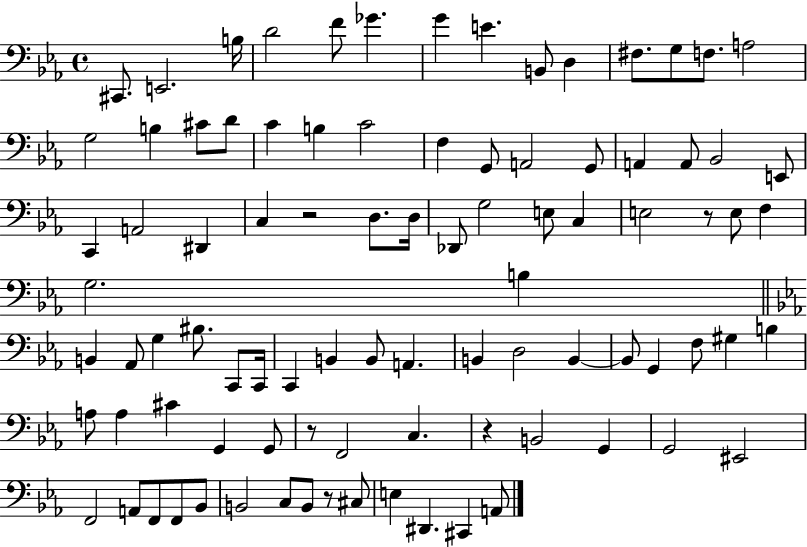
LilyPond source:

{
  \clef bass
  \time 4/4
  \defaultTimeSignature
  \key ees \major
  cis,8. e,2. b16 | d'2 f'8 ges'4. | g'4 e'4. b,8 d4 | fis8. g8 f8. a2 | \break g2 b4 cis'8 d'8 | c'4 b4 c'2 | f4 g,8 a,2 g,8 | a,4 a,8 bes,2 e,8 | \break c,4 a,2 dis,4 | c4 r2 d8. d16 | des,8 g2 e8 c4 | e2 r8 e8 f4 | \break g2. b4 | \bar "||" \break \key c \minor b,4 aes,8 g4 bis8. c,8 c,16 | c,4 b,4 b,8 a,4. | b,4 d2 b,4~ | b,8 g,4 f8 gis4 b4 | \break a8 a4 cis'4 g,4 g,8 | r8 f,2 c4. | r4 b,2 g,4 | g,2 eis,2 | \break f,2 a,8 f,8 f,8 bes,8 | b,2 c8 b,8 r8 cis8 | e4 dis,4. cis,4 a,8 | \bar "|."
}